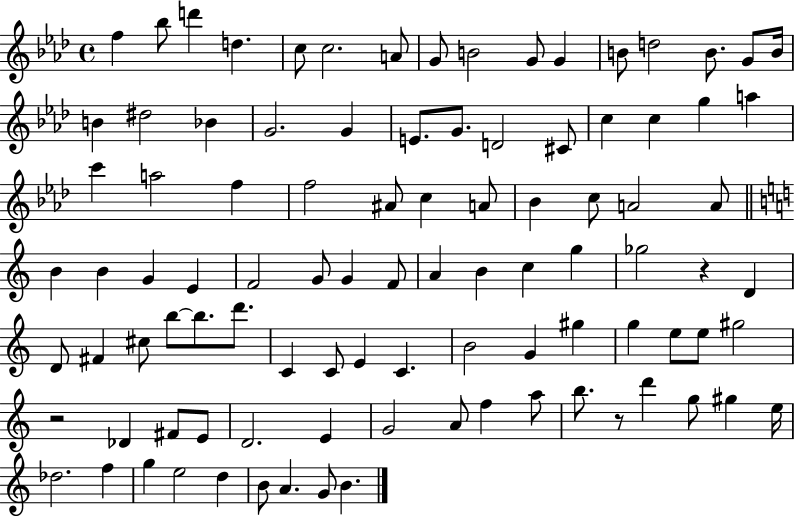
X:1
T:
M:C
L:1/8
K:Ab
f2 b =d'2 =d3 | c c6 =A | G =B4 G G2 | =B =d4 =B3/2 G =B/2 |
=B2 ^d4 _B2 | G6 G2 | =E3/2 G3/2 =D4 ^C | c2 c2 g2 =a2 |
c'2 =a4 f2 | f4 ^A c2 =A | B2 c =A4 =A ||
K:Am
B2 B2 G2 E2 | F4 G G2 F | A2 B2 c2 g2 | _g4 z2 D2 |
D ^F2 ^c b- b3/2 d'3/2 | C2 C E2 C3 | B4 G2 ^g2 | g2 e e ^g4 |
z4 _D2 ^F E | D6 E2 | G4 A f2 a | b3/2 z d'2 g ^g2 e/2 |
_d6 f2 | g2 e4 d2 | B A3 G B3 |]